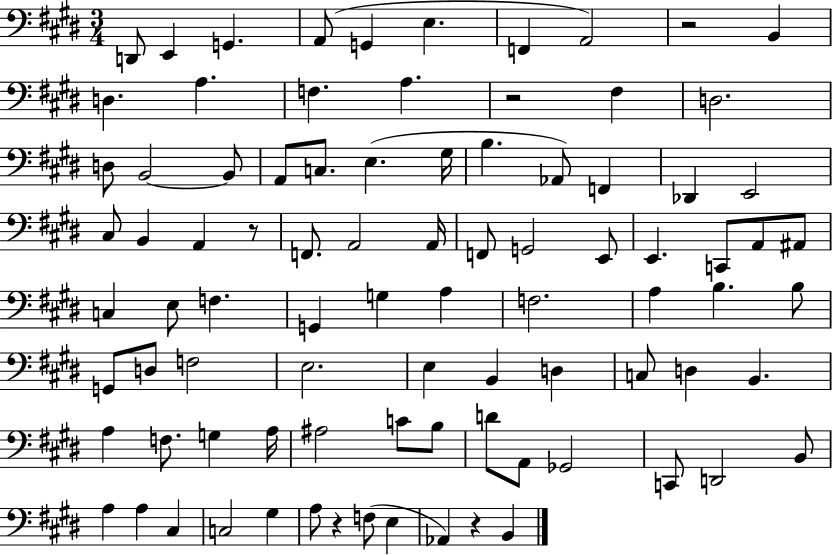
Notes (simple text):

D2/e E2/q G2/q. A2/e G2/q E3/q. F2/q A2/h R/h B2/q D3/q. A3/q. F3/q. A3/q. R/h F#3/q D3/h. D3/e B2/h B2/e A2/e C3/e. E3/q. G#3/s B3/q. Ab2/e F2/q Db2/q E2/h C#3/e B2/q A2/q R/e F2/e. A2/h A2/s F2/e G2/h E2/e E2/q. C2/e A2/e A#2/e C3/q E3/e F3/q. G2/q G3/q A3/q F3/h. A3/q B3/q. B3/e G2/e D3/e F3/h E3/h. E3/q B2/q D3/q C3/e D3/q B2/q. A3/q F3/e. G3/q A3/s A#3/h C4/e B3/e D4/e A2/e Gb2/h C2/e D2/h B2/e A3/q A3/q C#3/q C3/h G#3/q A3/e R/q F3/e E3/q Ab2/q R/q B2/q